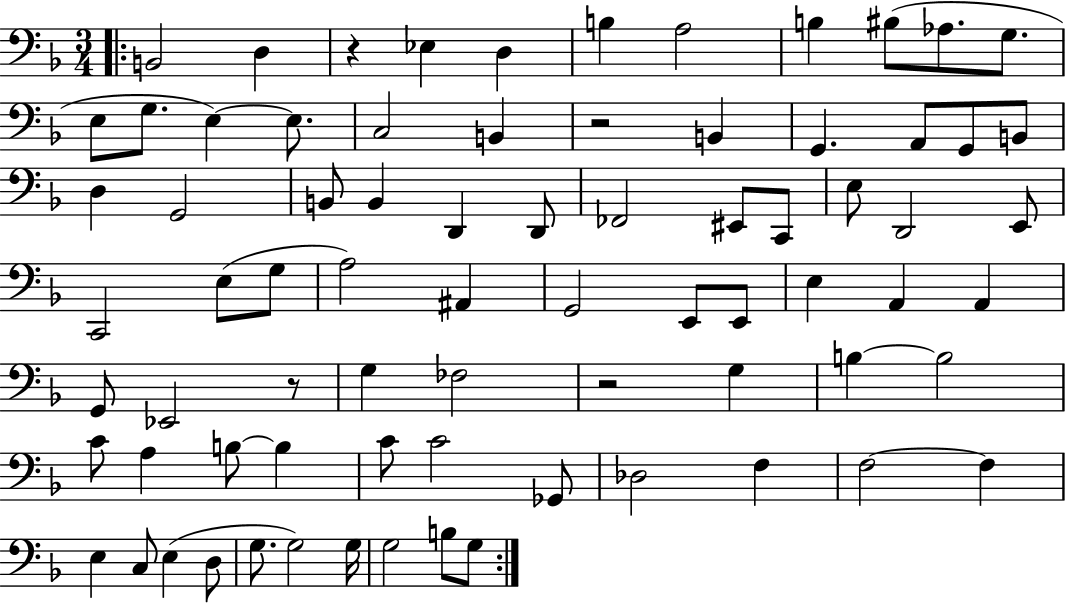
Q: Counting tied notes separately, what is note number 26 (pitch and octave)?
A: D2